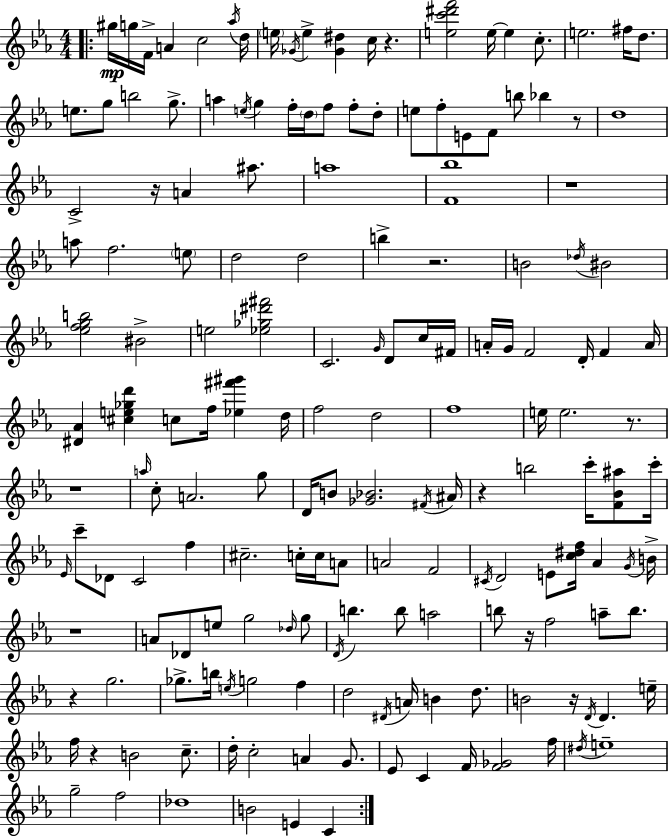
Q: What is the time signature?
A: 4/4